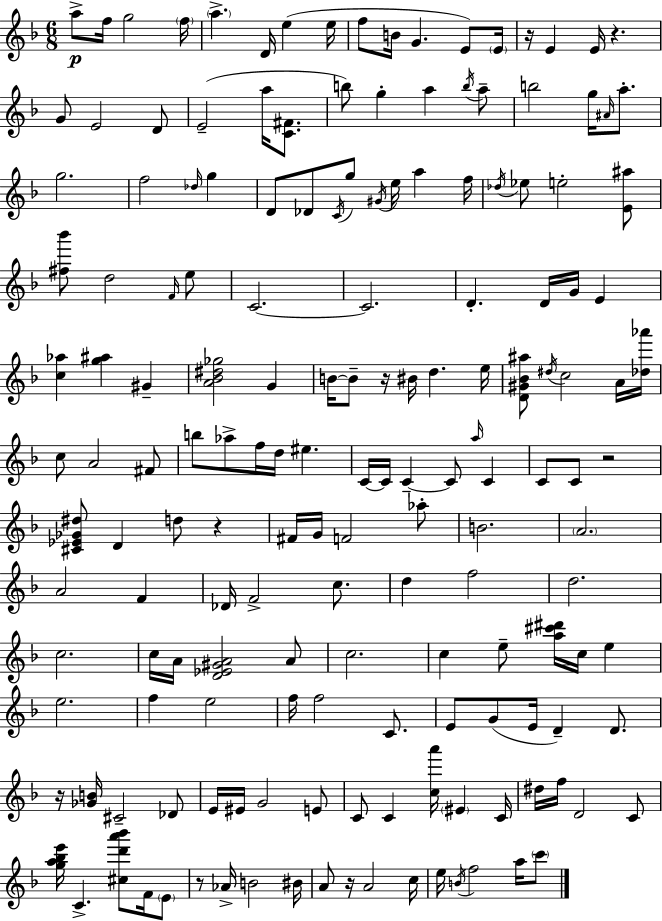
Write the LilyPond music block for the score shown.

{
  \clef treble
  \numericTimeSignature
  \time 6/8
  \key d \minor
  a''8->\p f''16 g''2 \parenthesize f''16 | \parenthesize a''4.-> d'16 e''4( e''16 | f''8 b'16 g'4. e'8) \parenthesize e'16 | r16 e'4 e'16 r4. | \break g'8 e'2 d'8 | e'2--( a''16 <c' fis'>8. | b''8) g''4-. a''4 \acciaccatura { b''16 } a''8-- | b''2 g''16 \grace { ais'16 } a''8.-. | \break g''2. | f''2 \grace { des''16 } g''4 | d'8 des'8 \acciaccatura { c'16 } g''8 \acciaccatura { gis'16 } e''16 a''4 f''16 | \acciaccatura { des''16 } ees''8 e''2-. <e' ais''>8 | \break <fis'' bes'''>8 d''2 \grace { f'16 } e''8 | c'2.~ | c'2. | d'4.-. d'16 g'16 e'4 | \break <c'' aes''>4 <g'' ais''>4 gis'4-- | <a' bes' dis'' ges''>2 g'4 | b'16~ b'8-- r16 bis'16 d''4. e''16 | <d' gis' bes' ais''>8 \acciaccatura { dis''16 } c''2 a'16 <des'' aes'''>16 | \break c''8 a'2 fis'8 | b''8 aes''8-> f''16 d''16 eis''4. | c'16~ c'16 c'4--~ c'8 \grace { a''16 } c'4 | c'8 c'8 r2 | \break <cis' ees' ges' dis''>8 d'4 d''8 r4 | fis'16 g'16 f'2 aes''8-. | b'2. | \parenthesize a'2. | \break a'2 f'4 | des'16 f'2-> c''8. | d''4 f''2 | d''2. | \break c''2. | c''16 a'16 <d' ees' gis' a'>2 a'8 | c''2. | c''4 e''8-- <a'' cis''' dis'''>16 c''16 e''4 | \break e''2. | f''4 e''2 | f''16 f''2 c'8. | e'8 g'8( e'16 d'4--) d'8. | \break r16 <ges' b'>16 cis'2-- des'8 | e'16 eis'16 g'2 e'8 | c'8 c'4 <c'' a'''>16 \parenthesize eis'4 c'16 | dis''16 f''16 d'2 c'8 | \break <g'' a'' bes'' e'''>16 c'4.-> <cis'' d''' a''' bes'''>8 f'16 \parenthesize e'8 | r8 aes'16-> b'2 bis'16 | a'8 r16 a'2 c''16 | e''16 \acciaccatura { b'16 } f''2 a''16 \parenthesize c'''8 | \break \bar "|."
}